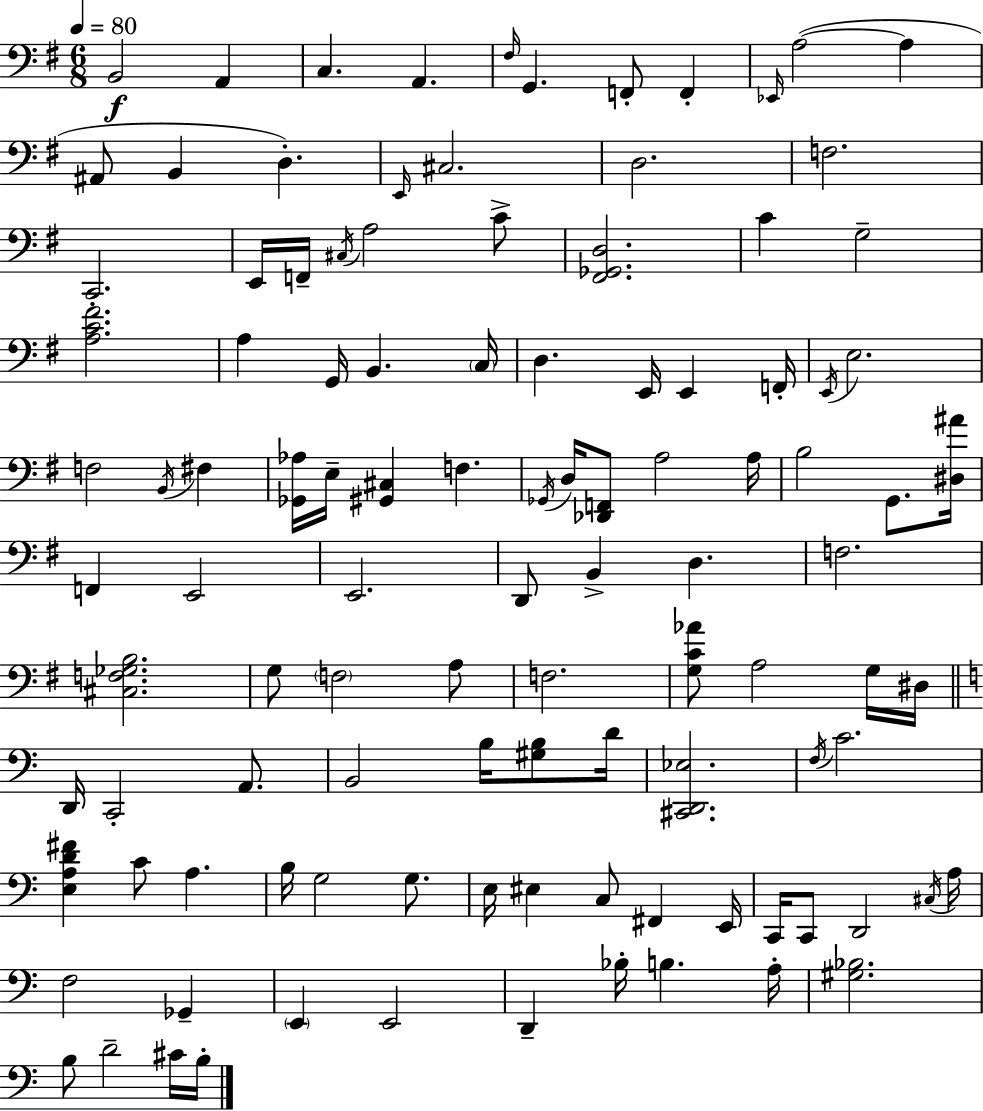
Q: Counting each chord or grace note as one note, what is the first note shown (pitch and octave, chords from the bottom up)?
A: B2